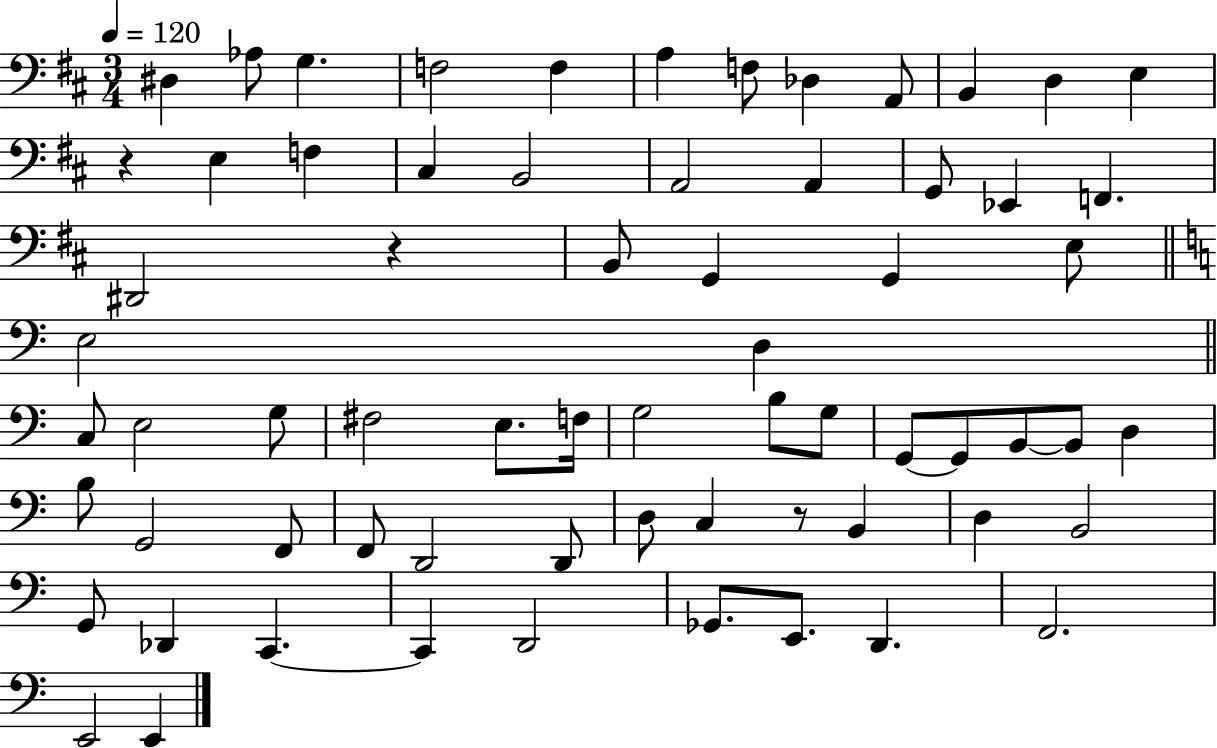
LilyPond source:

{
  \clef bass
  \numericTimeSignature
  \time 3/4
  \key d \major
  \tempo 4 = 120
  dis4 aes8 g4. | f2 f4 | a4 f8 des4 a,8 | b,4 d4 e4 | \break r4 e4 f4 | cis4 b,2 | a,2 a,4 | g,8 ees,4 f,4. | \break dis,2 r4 | b,8 g,4 g,4 e8 | \bar "||" \break \key a \minor e2 d4 | \bar "||" \break \key a \minor c8 e2 g8 | fis2 e8. f16 | g2 b8 g8 | g,8~ g,8 b,8~ b,8 d4 | \break b8 g,2 f,8 | f,8 d,2 d,8 | d8 c4 r8 b,4 | d4 b,2 | \break g,8 des,4 c,4.~ | c,4 d,2 | ges,8. e,8. d,4. | f,2. | \break e,2 e,4 | \bar "|."
}